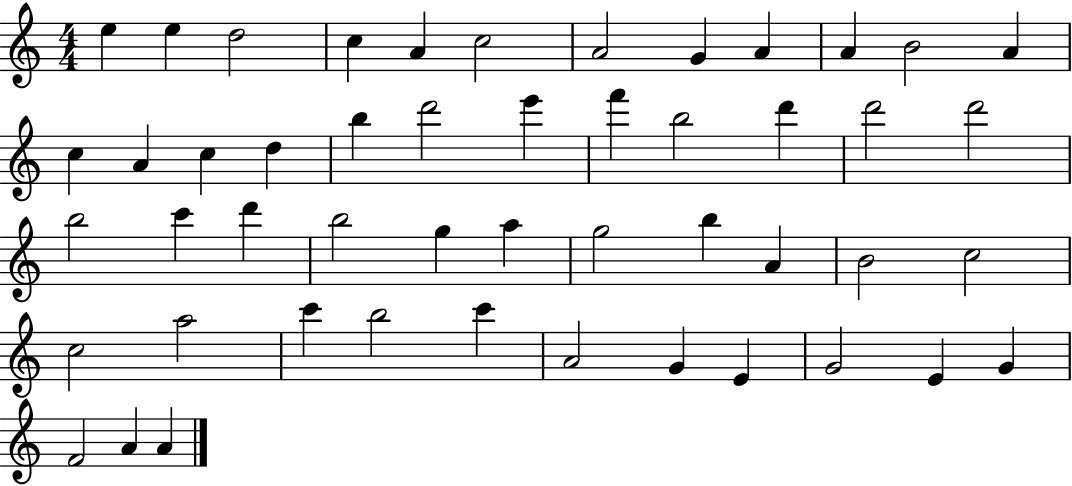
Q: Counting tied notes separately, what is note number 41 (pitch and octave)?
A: A4